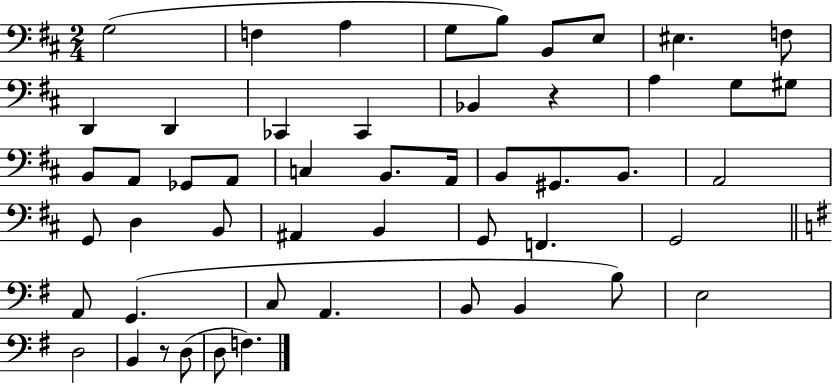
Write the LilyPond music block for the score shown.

{
  \clef bass
  \numericTimeSignature
  \time 2/4
  \key d \major
  g2( | f4 a4 | g8 b8) b,8 e8 | eis4. f8 | \break d,4 d,4 | ces,4 ces,4 | bes,4 r4 | a4 g8 gis8 | \break b,8 a,8 ges,8 a,8 | c4 b,8. a,16 | b,8 gis,8. b,8. | a,2 | \break g,8 d4 b,8 | ais,4 b,4 | g,8 f,4. | g,2 | \break \bar "||" \break \key e \minor a,8 g,4.( | c8 a,4. | b,8 b,4 b8) | e2 | \break d2 | b,4 r8 d8( | d8 f4.) | \bar "|."
}